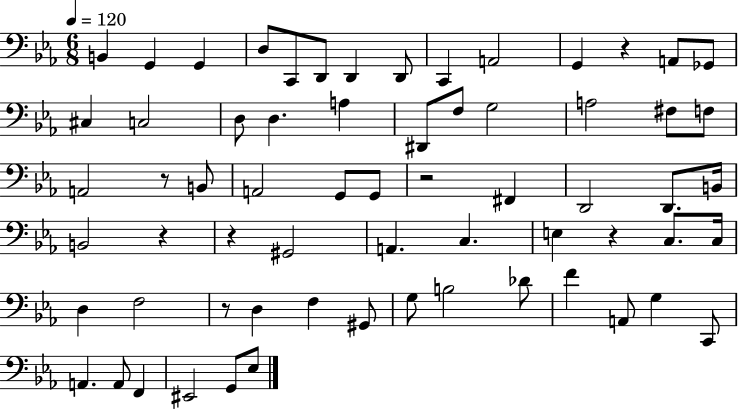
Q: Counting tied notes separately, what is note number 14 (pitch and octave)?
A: C#3